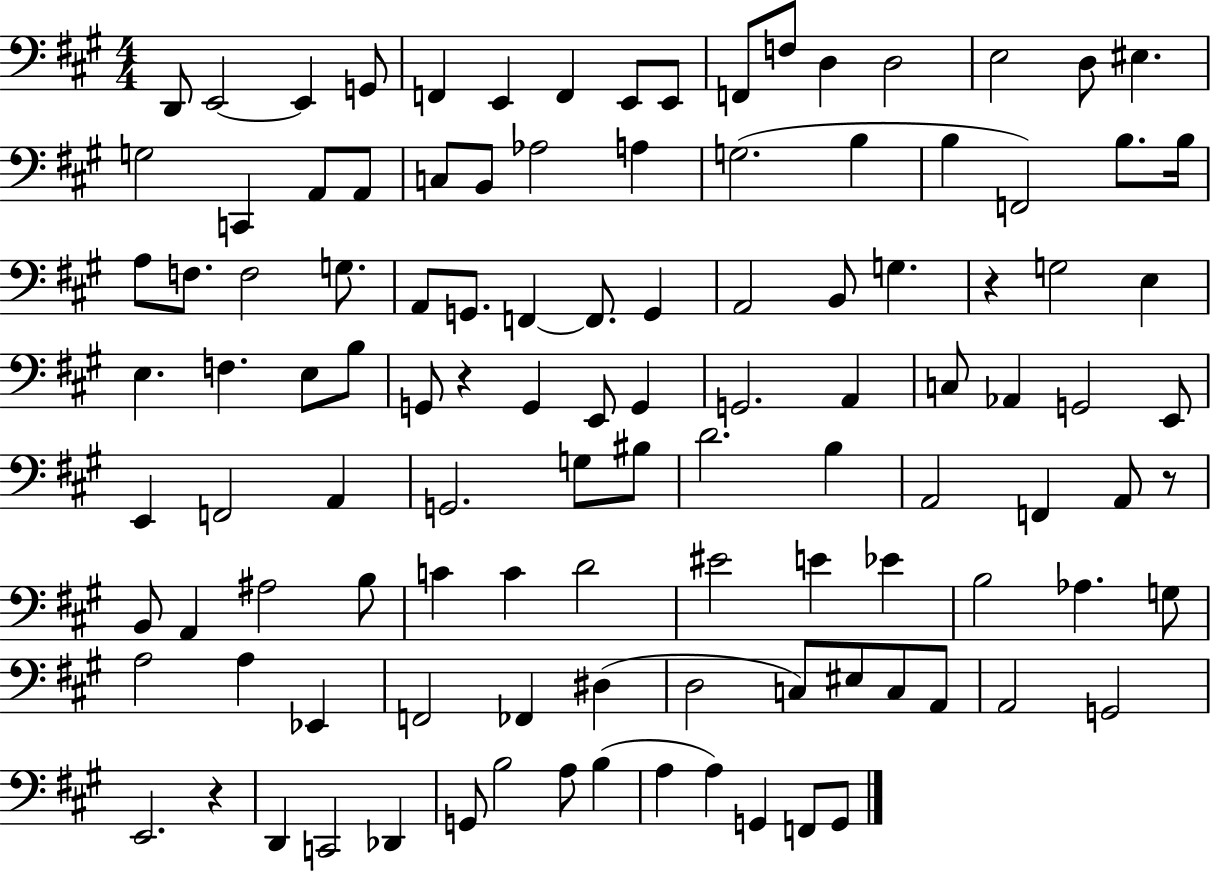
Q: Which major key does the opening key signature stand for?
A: A major